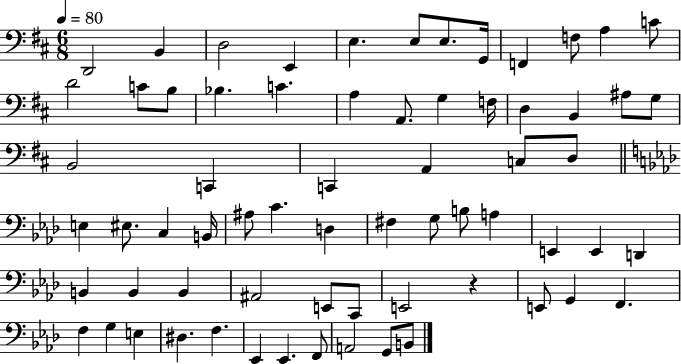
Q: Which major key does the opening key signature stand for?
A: D major